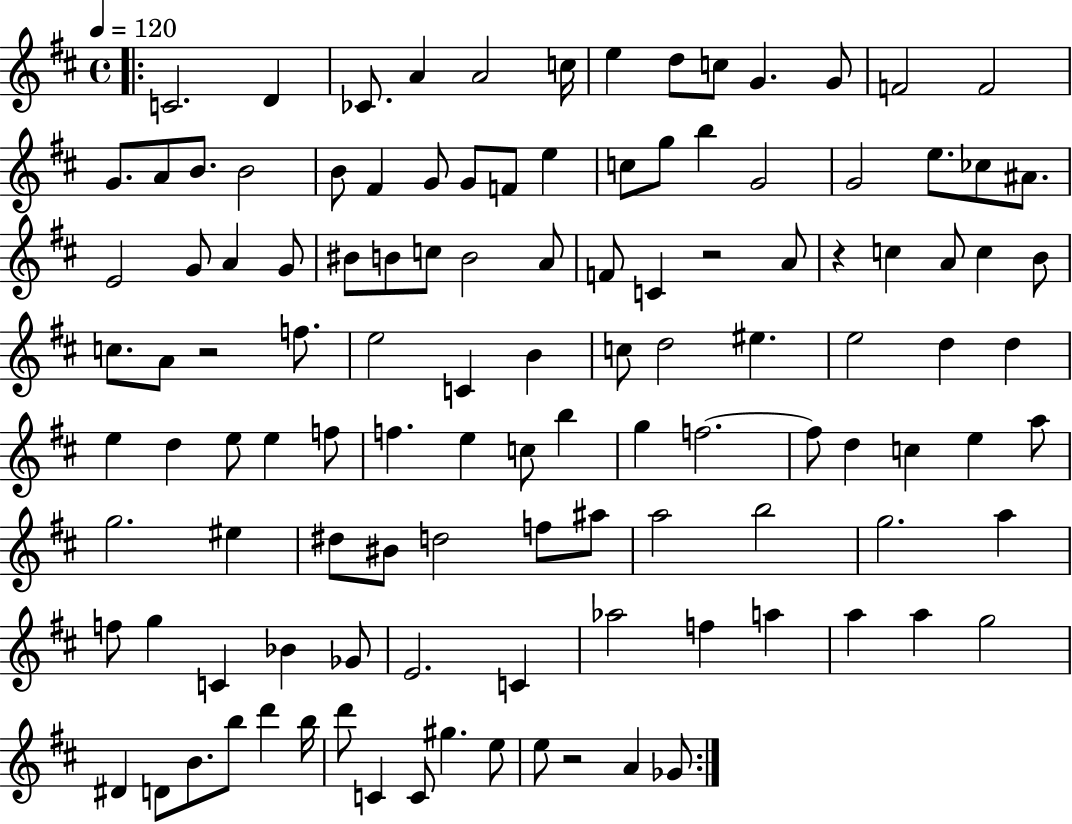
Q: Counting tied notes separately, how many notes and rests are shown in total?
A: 117